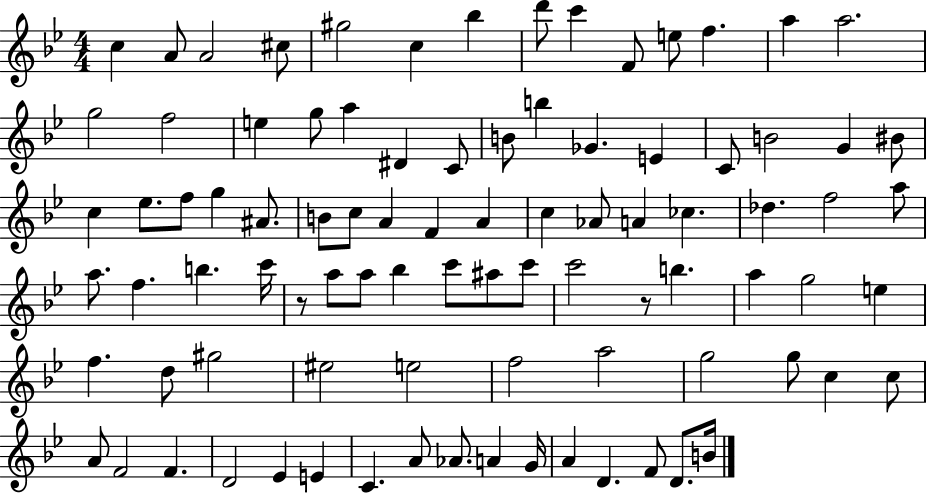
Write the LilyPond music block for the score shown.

{
  \clef treble
  \numericTimeSignature
  \time 4/4
  \key bes \major
  c''4 a'8 a'2 cis''8 | gis''2 c''4 bes''4 | d'''8 c'''4 f'8 e''8 f''4. | a''4 a''2. | \break g''2 f''2 | e''4 g''8 a''4 dis'4 c'8 | b'8 b''4 ges'4. e'4 | c'8 b'2 g'4 bis'8 | \break c''4 ees''8. f''8 g''4 ais'8. | b'8 c''8 a'4 f'4 a'4 | c''4 aes'8 a'4 ces''4. | des''4. f''2 a''8 | \break a''8. f''4. b''4. c'''16 | r8 a''8 a''8 bes''4 c'''8 ais''8 c'''8 | c'''2 r8 b''4. | a''4 g''2 e''4 | \break f''4. d''8 gis''2 | eis''2 e''2 | f''2 a''2 | g''2 g''8 c''4 c''8 | \break a'8 f'2 f'4. | d'2 ees'4 e'4 | c'4. a'8 aes'8. a'4 g'16 | a'4 d'4. f'8 d'8. b'16 | \break \bar "|."
}